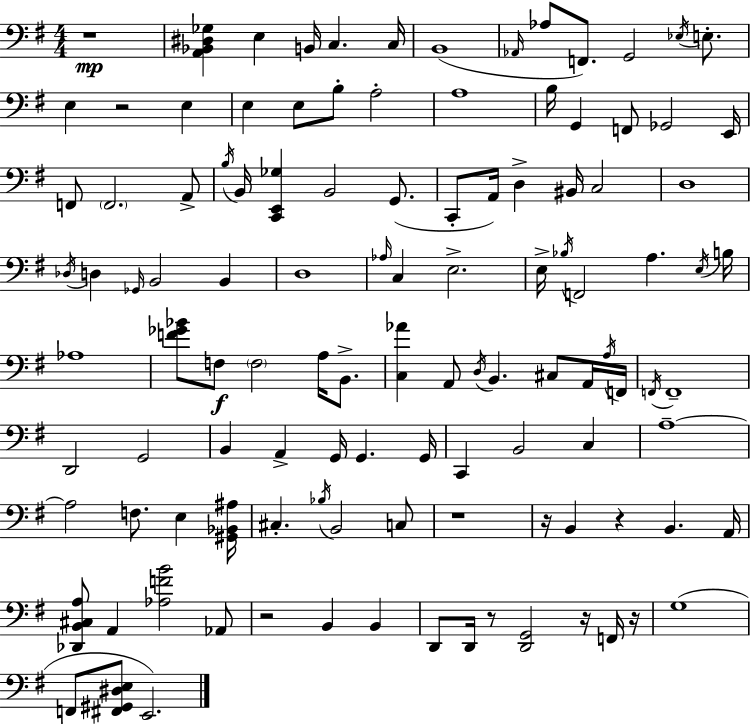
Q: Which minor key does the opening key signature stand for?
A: E minor